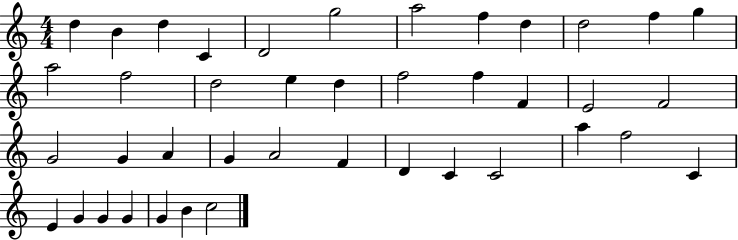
X:1
T:
M:4/4
L:1/8
K:C
d2 B2 d2 C2 | D4 g4 | a4 f2 d2 | d4 f2 g2 |
a4 f4 | d4 e2 d2 | f4 f2 F2 | E4 F4 |
G4 G2 A2 | G2 A4 F2 | D2 C2 C4 | a2 f4 C2 |
E2 G2 G2 G2 | G2 B2 c4 |]